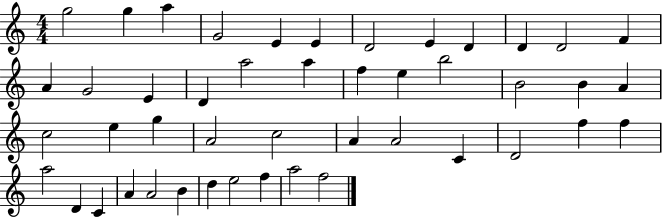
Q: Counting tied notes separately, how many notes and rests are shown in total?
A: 46